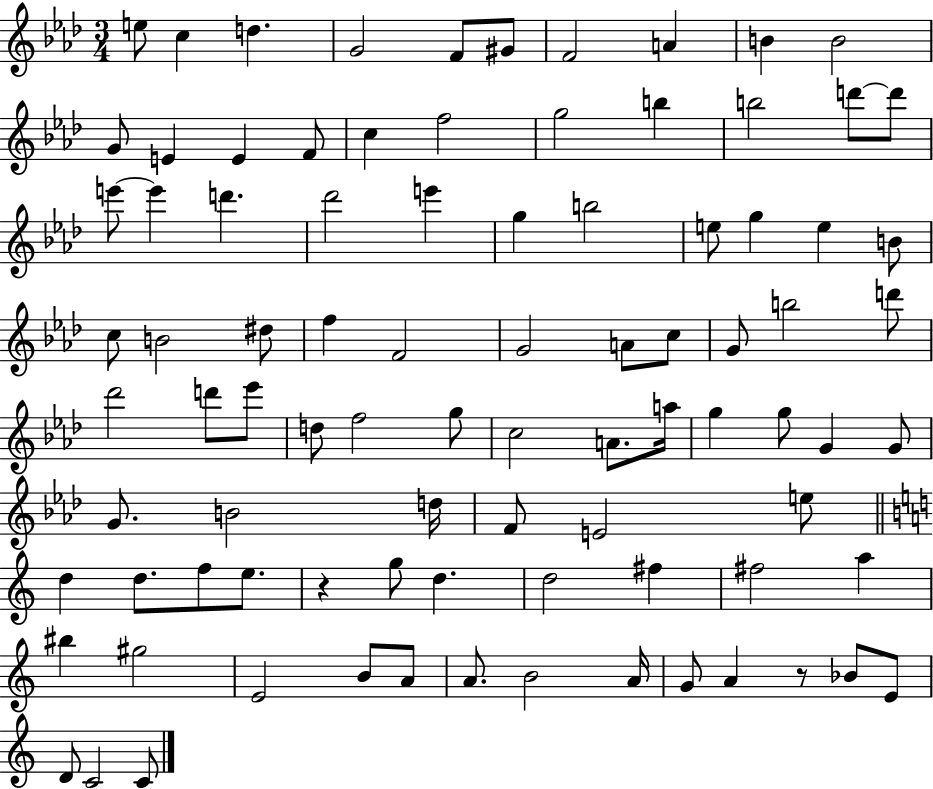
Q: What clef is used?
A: treble